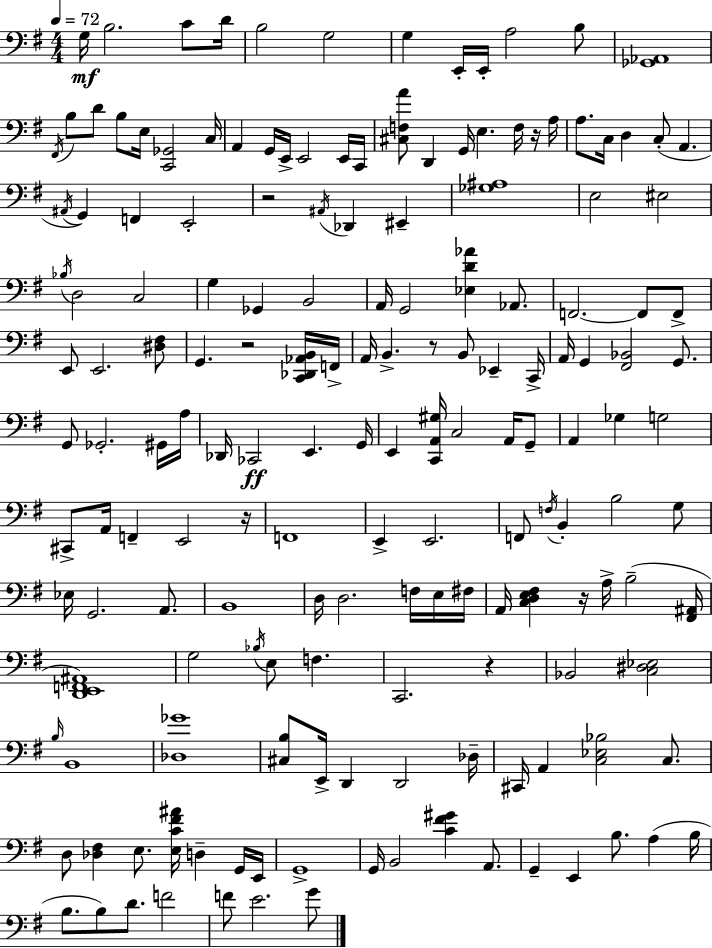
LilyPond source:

{
  \clef bass
  \numericTimeSignature
  \time 4/4
  \key g \major
  \tempo 4 = 72
  g16\mf b2. c'8 d'16 | b2 g2 | g4 e,16-. e,16-. a2 b8 | <ges, aes,>1 | \break \acciaccatura { fis,16 } b8 d'8 b8 e16 <c, ges,>2 c16 | a,4 g,16 e,16-> e,2 e,16 c,16 | <cis f a'>8 d,4 g,16 e4. f16 r16 a16 | a8. c16 d4 c8-.( a,4. | \break \acciaccatura { ais,16 }) g,4 f,4 e,2-. | r2 \acciaccatura { ais,16 } des,4 eis,4-- | <ges ais>1 | e2 eis2 | \break \acciaccatura { bes16 } d2 c2 | g4 ges,4 b,2 | a,16 g,2 <ees d' aes'>4 aes,8. | f,2.~ f,8 f,8-> | \break e,8 e,2. <dis fis>8 | g,4. r2 <c, des, aes, b,>16 f,16-> | a,16 b,4.-> r8 b,8 ees,4-- c,16-> | a,16 g,4 <fis, bes,>2 g,8. | \break g,8 ges,2.-. gis,16 a16 | des,16 ces,2\ff e,4. g,16 | e,4 <c, a, gis>16 c2 a,16 g,8-- | a,4 ges4 g2 | \break cis,8-> a,16 f,4-- e,2 r16 | f,1 | e,4-> e,2. | f,8 \acciaccatura { f16 } b,4-. b2 g8 | \break ees16 g,2. a,8. | b,1 | d16 d2. f16 e16 fis16 | a,16 <c d e fis>4 r16 a16-> b2--( <fis, ais,>16 | \break <d, e, f, ais,>1) | g2 \acciaccatura { bes16 } e8 f4. | c,2. r4 | bes,2 <c dis ees>2 | \break \grace { b16 } b,1 | <des ges'>1 | <cis b>8 e,16-> d,4 d,2 des16-- | cis,16 a,4 <c ees bes>2 c8. | \break d8 <des fis>4 e8. <e c' fis' ais'>16 d4-- g,16 e,16 | g,1-> | g,16 b,2 <c' fis' gis'>4 a,8. | g,4-- e,4 b8. a4( b16 | \break b8. b8) d'8. f'2 | f'8 e'2. g'8 | \bar "|."
}